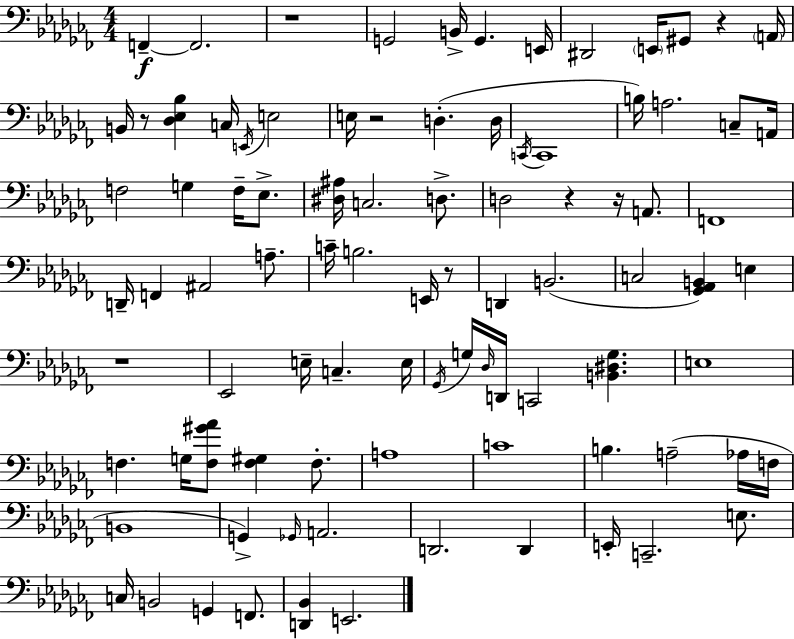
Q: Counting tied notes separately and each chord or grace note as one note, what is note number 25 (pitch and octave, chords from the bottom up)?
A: F3